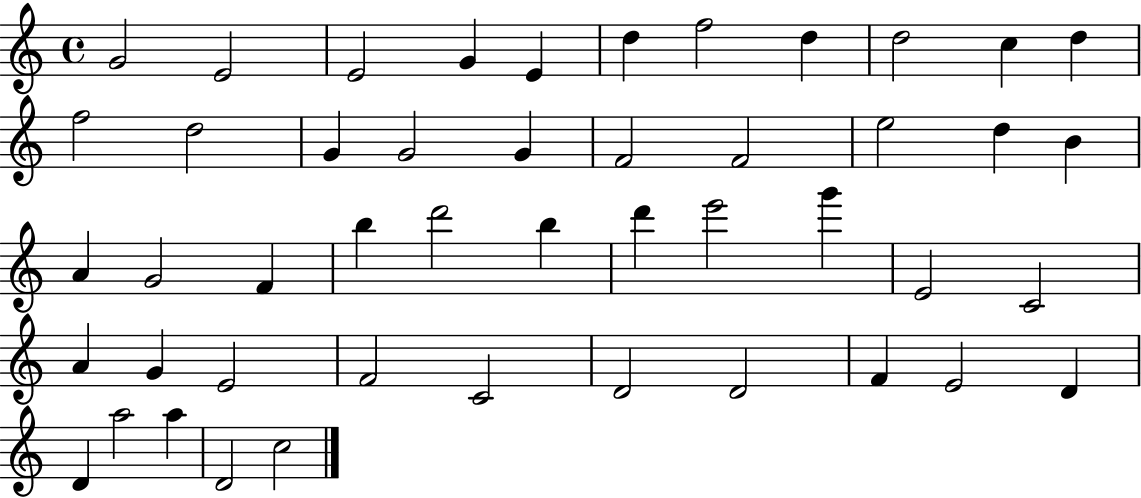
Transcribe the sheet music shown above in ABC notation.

X:1
T:
M:C
L:1/8
K:C
G4 E4 | E4 G2 E2 | d2 f4 d2 | d4 c2 d2 |
f4 d4 | G2 G4 G2 | F4 F4 | e4 d2 B2 |
A2 G4 F2 | b2 d'4 b2 | d'2 e'4 g'2 | E4 C4 |
A2 G2 E4 | F4 C4 | D4 D4 | F2 E4 D2 |
D2 a4 a2 | D4 c4 |]